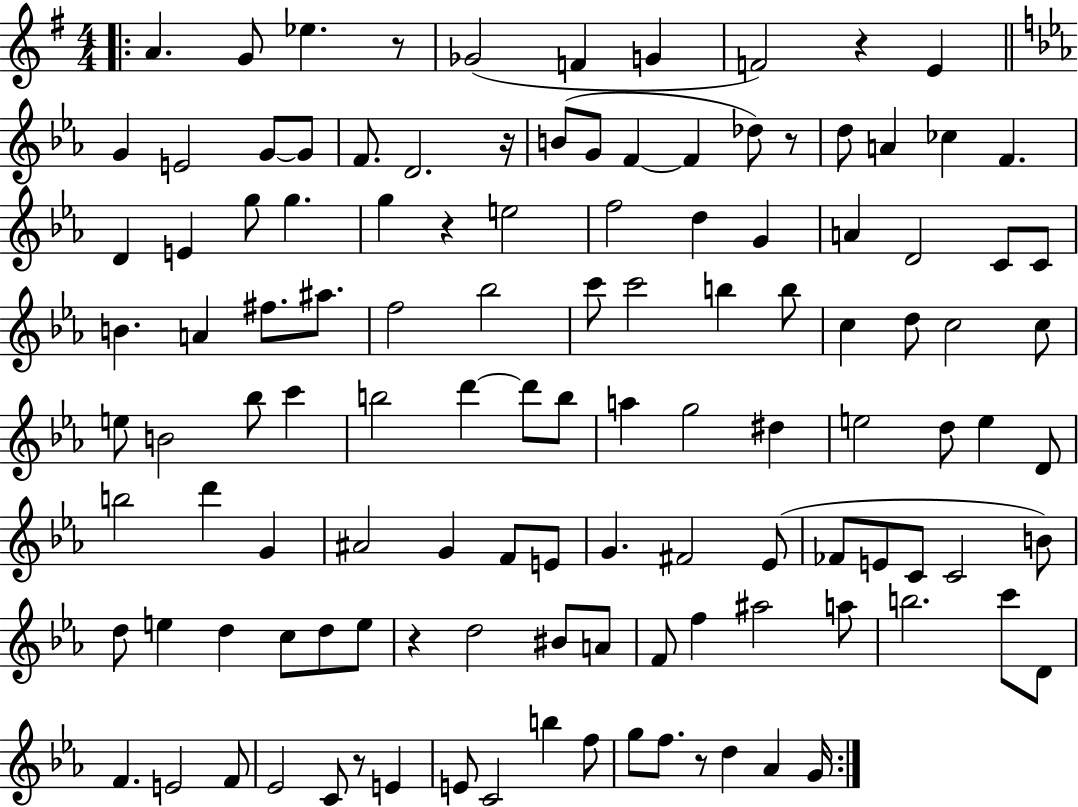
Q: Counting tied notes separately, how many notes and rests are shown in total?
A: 119